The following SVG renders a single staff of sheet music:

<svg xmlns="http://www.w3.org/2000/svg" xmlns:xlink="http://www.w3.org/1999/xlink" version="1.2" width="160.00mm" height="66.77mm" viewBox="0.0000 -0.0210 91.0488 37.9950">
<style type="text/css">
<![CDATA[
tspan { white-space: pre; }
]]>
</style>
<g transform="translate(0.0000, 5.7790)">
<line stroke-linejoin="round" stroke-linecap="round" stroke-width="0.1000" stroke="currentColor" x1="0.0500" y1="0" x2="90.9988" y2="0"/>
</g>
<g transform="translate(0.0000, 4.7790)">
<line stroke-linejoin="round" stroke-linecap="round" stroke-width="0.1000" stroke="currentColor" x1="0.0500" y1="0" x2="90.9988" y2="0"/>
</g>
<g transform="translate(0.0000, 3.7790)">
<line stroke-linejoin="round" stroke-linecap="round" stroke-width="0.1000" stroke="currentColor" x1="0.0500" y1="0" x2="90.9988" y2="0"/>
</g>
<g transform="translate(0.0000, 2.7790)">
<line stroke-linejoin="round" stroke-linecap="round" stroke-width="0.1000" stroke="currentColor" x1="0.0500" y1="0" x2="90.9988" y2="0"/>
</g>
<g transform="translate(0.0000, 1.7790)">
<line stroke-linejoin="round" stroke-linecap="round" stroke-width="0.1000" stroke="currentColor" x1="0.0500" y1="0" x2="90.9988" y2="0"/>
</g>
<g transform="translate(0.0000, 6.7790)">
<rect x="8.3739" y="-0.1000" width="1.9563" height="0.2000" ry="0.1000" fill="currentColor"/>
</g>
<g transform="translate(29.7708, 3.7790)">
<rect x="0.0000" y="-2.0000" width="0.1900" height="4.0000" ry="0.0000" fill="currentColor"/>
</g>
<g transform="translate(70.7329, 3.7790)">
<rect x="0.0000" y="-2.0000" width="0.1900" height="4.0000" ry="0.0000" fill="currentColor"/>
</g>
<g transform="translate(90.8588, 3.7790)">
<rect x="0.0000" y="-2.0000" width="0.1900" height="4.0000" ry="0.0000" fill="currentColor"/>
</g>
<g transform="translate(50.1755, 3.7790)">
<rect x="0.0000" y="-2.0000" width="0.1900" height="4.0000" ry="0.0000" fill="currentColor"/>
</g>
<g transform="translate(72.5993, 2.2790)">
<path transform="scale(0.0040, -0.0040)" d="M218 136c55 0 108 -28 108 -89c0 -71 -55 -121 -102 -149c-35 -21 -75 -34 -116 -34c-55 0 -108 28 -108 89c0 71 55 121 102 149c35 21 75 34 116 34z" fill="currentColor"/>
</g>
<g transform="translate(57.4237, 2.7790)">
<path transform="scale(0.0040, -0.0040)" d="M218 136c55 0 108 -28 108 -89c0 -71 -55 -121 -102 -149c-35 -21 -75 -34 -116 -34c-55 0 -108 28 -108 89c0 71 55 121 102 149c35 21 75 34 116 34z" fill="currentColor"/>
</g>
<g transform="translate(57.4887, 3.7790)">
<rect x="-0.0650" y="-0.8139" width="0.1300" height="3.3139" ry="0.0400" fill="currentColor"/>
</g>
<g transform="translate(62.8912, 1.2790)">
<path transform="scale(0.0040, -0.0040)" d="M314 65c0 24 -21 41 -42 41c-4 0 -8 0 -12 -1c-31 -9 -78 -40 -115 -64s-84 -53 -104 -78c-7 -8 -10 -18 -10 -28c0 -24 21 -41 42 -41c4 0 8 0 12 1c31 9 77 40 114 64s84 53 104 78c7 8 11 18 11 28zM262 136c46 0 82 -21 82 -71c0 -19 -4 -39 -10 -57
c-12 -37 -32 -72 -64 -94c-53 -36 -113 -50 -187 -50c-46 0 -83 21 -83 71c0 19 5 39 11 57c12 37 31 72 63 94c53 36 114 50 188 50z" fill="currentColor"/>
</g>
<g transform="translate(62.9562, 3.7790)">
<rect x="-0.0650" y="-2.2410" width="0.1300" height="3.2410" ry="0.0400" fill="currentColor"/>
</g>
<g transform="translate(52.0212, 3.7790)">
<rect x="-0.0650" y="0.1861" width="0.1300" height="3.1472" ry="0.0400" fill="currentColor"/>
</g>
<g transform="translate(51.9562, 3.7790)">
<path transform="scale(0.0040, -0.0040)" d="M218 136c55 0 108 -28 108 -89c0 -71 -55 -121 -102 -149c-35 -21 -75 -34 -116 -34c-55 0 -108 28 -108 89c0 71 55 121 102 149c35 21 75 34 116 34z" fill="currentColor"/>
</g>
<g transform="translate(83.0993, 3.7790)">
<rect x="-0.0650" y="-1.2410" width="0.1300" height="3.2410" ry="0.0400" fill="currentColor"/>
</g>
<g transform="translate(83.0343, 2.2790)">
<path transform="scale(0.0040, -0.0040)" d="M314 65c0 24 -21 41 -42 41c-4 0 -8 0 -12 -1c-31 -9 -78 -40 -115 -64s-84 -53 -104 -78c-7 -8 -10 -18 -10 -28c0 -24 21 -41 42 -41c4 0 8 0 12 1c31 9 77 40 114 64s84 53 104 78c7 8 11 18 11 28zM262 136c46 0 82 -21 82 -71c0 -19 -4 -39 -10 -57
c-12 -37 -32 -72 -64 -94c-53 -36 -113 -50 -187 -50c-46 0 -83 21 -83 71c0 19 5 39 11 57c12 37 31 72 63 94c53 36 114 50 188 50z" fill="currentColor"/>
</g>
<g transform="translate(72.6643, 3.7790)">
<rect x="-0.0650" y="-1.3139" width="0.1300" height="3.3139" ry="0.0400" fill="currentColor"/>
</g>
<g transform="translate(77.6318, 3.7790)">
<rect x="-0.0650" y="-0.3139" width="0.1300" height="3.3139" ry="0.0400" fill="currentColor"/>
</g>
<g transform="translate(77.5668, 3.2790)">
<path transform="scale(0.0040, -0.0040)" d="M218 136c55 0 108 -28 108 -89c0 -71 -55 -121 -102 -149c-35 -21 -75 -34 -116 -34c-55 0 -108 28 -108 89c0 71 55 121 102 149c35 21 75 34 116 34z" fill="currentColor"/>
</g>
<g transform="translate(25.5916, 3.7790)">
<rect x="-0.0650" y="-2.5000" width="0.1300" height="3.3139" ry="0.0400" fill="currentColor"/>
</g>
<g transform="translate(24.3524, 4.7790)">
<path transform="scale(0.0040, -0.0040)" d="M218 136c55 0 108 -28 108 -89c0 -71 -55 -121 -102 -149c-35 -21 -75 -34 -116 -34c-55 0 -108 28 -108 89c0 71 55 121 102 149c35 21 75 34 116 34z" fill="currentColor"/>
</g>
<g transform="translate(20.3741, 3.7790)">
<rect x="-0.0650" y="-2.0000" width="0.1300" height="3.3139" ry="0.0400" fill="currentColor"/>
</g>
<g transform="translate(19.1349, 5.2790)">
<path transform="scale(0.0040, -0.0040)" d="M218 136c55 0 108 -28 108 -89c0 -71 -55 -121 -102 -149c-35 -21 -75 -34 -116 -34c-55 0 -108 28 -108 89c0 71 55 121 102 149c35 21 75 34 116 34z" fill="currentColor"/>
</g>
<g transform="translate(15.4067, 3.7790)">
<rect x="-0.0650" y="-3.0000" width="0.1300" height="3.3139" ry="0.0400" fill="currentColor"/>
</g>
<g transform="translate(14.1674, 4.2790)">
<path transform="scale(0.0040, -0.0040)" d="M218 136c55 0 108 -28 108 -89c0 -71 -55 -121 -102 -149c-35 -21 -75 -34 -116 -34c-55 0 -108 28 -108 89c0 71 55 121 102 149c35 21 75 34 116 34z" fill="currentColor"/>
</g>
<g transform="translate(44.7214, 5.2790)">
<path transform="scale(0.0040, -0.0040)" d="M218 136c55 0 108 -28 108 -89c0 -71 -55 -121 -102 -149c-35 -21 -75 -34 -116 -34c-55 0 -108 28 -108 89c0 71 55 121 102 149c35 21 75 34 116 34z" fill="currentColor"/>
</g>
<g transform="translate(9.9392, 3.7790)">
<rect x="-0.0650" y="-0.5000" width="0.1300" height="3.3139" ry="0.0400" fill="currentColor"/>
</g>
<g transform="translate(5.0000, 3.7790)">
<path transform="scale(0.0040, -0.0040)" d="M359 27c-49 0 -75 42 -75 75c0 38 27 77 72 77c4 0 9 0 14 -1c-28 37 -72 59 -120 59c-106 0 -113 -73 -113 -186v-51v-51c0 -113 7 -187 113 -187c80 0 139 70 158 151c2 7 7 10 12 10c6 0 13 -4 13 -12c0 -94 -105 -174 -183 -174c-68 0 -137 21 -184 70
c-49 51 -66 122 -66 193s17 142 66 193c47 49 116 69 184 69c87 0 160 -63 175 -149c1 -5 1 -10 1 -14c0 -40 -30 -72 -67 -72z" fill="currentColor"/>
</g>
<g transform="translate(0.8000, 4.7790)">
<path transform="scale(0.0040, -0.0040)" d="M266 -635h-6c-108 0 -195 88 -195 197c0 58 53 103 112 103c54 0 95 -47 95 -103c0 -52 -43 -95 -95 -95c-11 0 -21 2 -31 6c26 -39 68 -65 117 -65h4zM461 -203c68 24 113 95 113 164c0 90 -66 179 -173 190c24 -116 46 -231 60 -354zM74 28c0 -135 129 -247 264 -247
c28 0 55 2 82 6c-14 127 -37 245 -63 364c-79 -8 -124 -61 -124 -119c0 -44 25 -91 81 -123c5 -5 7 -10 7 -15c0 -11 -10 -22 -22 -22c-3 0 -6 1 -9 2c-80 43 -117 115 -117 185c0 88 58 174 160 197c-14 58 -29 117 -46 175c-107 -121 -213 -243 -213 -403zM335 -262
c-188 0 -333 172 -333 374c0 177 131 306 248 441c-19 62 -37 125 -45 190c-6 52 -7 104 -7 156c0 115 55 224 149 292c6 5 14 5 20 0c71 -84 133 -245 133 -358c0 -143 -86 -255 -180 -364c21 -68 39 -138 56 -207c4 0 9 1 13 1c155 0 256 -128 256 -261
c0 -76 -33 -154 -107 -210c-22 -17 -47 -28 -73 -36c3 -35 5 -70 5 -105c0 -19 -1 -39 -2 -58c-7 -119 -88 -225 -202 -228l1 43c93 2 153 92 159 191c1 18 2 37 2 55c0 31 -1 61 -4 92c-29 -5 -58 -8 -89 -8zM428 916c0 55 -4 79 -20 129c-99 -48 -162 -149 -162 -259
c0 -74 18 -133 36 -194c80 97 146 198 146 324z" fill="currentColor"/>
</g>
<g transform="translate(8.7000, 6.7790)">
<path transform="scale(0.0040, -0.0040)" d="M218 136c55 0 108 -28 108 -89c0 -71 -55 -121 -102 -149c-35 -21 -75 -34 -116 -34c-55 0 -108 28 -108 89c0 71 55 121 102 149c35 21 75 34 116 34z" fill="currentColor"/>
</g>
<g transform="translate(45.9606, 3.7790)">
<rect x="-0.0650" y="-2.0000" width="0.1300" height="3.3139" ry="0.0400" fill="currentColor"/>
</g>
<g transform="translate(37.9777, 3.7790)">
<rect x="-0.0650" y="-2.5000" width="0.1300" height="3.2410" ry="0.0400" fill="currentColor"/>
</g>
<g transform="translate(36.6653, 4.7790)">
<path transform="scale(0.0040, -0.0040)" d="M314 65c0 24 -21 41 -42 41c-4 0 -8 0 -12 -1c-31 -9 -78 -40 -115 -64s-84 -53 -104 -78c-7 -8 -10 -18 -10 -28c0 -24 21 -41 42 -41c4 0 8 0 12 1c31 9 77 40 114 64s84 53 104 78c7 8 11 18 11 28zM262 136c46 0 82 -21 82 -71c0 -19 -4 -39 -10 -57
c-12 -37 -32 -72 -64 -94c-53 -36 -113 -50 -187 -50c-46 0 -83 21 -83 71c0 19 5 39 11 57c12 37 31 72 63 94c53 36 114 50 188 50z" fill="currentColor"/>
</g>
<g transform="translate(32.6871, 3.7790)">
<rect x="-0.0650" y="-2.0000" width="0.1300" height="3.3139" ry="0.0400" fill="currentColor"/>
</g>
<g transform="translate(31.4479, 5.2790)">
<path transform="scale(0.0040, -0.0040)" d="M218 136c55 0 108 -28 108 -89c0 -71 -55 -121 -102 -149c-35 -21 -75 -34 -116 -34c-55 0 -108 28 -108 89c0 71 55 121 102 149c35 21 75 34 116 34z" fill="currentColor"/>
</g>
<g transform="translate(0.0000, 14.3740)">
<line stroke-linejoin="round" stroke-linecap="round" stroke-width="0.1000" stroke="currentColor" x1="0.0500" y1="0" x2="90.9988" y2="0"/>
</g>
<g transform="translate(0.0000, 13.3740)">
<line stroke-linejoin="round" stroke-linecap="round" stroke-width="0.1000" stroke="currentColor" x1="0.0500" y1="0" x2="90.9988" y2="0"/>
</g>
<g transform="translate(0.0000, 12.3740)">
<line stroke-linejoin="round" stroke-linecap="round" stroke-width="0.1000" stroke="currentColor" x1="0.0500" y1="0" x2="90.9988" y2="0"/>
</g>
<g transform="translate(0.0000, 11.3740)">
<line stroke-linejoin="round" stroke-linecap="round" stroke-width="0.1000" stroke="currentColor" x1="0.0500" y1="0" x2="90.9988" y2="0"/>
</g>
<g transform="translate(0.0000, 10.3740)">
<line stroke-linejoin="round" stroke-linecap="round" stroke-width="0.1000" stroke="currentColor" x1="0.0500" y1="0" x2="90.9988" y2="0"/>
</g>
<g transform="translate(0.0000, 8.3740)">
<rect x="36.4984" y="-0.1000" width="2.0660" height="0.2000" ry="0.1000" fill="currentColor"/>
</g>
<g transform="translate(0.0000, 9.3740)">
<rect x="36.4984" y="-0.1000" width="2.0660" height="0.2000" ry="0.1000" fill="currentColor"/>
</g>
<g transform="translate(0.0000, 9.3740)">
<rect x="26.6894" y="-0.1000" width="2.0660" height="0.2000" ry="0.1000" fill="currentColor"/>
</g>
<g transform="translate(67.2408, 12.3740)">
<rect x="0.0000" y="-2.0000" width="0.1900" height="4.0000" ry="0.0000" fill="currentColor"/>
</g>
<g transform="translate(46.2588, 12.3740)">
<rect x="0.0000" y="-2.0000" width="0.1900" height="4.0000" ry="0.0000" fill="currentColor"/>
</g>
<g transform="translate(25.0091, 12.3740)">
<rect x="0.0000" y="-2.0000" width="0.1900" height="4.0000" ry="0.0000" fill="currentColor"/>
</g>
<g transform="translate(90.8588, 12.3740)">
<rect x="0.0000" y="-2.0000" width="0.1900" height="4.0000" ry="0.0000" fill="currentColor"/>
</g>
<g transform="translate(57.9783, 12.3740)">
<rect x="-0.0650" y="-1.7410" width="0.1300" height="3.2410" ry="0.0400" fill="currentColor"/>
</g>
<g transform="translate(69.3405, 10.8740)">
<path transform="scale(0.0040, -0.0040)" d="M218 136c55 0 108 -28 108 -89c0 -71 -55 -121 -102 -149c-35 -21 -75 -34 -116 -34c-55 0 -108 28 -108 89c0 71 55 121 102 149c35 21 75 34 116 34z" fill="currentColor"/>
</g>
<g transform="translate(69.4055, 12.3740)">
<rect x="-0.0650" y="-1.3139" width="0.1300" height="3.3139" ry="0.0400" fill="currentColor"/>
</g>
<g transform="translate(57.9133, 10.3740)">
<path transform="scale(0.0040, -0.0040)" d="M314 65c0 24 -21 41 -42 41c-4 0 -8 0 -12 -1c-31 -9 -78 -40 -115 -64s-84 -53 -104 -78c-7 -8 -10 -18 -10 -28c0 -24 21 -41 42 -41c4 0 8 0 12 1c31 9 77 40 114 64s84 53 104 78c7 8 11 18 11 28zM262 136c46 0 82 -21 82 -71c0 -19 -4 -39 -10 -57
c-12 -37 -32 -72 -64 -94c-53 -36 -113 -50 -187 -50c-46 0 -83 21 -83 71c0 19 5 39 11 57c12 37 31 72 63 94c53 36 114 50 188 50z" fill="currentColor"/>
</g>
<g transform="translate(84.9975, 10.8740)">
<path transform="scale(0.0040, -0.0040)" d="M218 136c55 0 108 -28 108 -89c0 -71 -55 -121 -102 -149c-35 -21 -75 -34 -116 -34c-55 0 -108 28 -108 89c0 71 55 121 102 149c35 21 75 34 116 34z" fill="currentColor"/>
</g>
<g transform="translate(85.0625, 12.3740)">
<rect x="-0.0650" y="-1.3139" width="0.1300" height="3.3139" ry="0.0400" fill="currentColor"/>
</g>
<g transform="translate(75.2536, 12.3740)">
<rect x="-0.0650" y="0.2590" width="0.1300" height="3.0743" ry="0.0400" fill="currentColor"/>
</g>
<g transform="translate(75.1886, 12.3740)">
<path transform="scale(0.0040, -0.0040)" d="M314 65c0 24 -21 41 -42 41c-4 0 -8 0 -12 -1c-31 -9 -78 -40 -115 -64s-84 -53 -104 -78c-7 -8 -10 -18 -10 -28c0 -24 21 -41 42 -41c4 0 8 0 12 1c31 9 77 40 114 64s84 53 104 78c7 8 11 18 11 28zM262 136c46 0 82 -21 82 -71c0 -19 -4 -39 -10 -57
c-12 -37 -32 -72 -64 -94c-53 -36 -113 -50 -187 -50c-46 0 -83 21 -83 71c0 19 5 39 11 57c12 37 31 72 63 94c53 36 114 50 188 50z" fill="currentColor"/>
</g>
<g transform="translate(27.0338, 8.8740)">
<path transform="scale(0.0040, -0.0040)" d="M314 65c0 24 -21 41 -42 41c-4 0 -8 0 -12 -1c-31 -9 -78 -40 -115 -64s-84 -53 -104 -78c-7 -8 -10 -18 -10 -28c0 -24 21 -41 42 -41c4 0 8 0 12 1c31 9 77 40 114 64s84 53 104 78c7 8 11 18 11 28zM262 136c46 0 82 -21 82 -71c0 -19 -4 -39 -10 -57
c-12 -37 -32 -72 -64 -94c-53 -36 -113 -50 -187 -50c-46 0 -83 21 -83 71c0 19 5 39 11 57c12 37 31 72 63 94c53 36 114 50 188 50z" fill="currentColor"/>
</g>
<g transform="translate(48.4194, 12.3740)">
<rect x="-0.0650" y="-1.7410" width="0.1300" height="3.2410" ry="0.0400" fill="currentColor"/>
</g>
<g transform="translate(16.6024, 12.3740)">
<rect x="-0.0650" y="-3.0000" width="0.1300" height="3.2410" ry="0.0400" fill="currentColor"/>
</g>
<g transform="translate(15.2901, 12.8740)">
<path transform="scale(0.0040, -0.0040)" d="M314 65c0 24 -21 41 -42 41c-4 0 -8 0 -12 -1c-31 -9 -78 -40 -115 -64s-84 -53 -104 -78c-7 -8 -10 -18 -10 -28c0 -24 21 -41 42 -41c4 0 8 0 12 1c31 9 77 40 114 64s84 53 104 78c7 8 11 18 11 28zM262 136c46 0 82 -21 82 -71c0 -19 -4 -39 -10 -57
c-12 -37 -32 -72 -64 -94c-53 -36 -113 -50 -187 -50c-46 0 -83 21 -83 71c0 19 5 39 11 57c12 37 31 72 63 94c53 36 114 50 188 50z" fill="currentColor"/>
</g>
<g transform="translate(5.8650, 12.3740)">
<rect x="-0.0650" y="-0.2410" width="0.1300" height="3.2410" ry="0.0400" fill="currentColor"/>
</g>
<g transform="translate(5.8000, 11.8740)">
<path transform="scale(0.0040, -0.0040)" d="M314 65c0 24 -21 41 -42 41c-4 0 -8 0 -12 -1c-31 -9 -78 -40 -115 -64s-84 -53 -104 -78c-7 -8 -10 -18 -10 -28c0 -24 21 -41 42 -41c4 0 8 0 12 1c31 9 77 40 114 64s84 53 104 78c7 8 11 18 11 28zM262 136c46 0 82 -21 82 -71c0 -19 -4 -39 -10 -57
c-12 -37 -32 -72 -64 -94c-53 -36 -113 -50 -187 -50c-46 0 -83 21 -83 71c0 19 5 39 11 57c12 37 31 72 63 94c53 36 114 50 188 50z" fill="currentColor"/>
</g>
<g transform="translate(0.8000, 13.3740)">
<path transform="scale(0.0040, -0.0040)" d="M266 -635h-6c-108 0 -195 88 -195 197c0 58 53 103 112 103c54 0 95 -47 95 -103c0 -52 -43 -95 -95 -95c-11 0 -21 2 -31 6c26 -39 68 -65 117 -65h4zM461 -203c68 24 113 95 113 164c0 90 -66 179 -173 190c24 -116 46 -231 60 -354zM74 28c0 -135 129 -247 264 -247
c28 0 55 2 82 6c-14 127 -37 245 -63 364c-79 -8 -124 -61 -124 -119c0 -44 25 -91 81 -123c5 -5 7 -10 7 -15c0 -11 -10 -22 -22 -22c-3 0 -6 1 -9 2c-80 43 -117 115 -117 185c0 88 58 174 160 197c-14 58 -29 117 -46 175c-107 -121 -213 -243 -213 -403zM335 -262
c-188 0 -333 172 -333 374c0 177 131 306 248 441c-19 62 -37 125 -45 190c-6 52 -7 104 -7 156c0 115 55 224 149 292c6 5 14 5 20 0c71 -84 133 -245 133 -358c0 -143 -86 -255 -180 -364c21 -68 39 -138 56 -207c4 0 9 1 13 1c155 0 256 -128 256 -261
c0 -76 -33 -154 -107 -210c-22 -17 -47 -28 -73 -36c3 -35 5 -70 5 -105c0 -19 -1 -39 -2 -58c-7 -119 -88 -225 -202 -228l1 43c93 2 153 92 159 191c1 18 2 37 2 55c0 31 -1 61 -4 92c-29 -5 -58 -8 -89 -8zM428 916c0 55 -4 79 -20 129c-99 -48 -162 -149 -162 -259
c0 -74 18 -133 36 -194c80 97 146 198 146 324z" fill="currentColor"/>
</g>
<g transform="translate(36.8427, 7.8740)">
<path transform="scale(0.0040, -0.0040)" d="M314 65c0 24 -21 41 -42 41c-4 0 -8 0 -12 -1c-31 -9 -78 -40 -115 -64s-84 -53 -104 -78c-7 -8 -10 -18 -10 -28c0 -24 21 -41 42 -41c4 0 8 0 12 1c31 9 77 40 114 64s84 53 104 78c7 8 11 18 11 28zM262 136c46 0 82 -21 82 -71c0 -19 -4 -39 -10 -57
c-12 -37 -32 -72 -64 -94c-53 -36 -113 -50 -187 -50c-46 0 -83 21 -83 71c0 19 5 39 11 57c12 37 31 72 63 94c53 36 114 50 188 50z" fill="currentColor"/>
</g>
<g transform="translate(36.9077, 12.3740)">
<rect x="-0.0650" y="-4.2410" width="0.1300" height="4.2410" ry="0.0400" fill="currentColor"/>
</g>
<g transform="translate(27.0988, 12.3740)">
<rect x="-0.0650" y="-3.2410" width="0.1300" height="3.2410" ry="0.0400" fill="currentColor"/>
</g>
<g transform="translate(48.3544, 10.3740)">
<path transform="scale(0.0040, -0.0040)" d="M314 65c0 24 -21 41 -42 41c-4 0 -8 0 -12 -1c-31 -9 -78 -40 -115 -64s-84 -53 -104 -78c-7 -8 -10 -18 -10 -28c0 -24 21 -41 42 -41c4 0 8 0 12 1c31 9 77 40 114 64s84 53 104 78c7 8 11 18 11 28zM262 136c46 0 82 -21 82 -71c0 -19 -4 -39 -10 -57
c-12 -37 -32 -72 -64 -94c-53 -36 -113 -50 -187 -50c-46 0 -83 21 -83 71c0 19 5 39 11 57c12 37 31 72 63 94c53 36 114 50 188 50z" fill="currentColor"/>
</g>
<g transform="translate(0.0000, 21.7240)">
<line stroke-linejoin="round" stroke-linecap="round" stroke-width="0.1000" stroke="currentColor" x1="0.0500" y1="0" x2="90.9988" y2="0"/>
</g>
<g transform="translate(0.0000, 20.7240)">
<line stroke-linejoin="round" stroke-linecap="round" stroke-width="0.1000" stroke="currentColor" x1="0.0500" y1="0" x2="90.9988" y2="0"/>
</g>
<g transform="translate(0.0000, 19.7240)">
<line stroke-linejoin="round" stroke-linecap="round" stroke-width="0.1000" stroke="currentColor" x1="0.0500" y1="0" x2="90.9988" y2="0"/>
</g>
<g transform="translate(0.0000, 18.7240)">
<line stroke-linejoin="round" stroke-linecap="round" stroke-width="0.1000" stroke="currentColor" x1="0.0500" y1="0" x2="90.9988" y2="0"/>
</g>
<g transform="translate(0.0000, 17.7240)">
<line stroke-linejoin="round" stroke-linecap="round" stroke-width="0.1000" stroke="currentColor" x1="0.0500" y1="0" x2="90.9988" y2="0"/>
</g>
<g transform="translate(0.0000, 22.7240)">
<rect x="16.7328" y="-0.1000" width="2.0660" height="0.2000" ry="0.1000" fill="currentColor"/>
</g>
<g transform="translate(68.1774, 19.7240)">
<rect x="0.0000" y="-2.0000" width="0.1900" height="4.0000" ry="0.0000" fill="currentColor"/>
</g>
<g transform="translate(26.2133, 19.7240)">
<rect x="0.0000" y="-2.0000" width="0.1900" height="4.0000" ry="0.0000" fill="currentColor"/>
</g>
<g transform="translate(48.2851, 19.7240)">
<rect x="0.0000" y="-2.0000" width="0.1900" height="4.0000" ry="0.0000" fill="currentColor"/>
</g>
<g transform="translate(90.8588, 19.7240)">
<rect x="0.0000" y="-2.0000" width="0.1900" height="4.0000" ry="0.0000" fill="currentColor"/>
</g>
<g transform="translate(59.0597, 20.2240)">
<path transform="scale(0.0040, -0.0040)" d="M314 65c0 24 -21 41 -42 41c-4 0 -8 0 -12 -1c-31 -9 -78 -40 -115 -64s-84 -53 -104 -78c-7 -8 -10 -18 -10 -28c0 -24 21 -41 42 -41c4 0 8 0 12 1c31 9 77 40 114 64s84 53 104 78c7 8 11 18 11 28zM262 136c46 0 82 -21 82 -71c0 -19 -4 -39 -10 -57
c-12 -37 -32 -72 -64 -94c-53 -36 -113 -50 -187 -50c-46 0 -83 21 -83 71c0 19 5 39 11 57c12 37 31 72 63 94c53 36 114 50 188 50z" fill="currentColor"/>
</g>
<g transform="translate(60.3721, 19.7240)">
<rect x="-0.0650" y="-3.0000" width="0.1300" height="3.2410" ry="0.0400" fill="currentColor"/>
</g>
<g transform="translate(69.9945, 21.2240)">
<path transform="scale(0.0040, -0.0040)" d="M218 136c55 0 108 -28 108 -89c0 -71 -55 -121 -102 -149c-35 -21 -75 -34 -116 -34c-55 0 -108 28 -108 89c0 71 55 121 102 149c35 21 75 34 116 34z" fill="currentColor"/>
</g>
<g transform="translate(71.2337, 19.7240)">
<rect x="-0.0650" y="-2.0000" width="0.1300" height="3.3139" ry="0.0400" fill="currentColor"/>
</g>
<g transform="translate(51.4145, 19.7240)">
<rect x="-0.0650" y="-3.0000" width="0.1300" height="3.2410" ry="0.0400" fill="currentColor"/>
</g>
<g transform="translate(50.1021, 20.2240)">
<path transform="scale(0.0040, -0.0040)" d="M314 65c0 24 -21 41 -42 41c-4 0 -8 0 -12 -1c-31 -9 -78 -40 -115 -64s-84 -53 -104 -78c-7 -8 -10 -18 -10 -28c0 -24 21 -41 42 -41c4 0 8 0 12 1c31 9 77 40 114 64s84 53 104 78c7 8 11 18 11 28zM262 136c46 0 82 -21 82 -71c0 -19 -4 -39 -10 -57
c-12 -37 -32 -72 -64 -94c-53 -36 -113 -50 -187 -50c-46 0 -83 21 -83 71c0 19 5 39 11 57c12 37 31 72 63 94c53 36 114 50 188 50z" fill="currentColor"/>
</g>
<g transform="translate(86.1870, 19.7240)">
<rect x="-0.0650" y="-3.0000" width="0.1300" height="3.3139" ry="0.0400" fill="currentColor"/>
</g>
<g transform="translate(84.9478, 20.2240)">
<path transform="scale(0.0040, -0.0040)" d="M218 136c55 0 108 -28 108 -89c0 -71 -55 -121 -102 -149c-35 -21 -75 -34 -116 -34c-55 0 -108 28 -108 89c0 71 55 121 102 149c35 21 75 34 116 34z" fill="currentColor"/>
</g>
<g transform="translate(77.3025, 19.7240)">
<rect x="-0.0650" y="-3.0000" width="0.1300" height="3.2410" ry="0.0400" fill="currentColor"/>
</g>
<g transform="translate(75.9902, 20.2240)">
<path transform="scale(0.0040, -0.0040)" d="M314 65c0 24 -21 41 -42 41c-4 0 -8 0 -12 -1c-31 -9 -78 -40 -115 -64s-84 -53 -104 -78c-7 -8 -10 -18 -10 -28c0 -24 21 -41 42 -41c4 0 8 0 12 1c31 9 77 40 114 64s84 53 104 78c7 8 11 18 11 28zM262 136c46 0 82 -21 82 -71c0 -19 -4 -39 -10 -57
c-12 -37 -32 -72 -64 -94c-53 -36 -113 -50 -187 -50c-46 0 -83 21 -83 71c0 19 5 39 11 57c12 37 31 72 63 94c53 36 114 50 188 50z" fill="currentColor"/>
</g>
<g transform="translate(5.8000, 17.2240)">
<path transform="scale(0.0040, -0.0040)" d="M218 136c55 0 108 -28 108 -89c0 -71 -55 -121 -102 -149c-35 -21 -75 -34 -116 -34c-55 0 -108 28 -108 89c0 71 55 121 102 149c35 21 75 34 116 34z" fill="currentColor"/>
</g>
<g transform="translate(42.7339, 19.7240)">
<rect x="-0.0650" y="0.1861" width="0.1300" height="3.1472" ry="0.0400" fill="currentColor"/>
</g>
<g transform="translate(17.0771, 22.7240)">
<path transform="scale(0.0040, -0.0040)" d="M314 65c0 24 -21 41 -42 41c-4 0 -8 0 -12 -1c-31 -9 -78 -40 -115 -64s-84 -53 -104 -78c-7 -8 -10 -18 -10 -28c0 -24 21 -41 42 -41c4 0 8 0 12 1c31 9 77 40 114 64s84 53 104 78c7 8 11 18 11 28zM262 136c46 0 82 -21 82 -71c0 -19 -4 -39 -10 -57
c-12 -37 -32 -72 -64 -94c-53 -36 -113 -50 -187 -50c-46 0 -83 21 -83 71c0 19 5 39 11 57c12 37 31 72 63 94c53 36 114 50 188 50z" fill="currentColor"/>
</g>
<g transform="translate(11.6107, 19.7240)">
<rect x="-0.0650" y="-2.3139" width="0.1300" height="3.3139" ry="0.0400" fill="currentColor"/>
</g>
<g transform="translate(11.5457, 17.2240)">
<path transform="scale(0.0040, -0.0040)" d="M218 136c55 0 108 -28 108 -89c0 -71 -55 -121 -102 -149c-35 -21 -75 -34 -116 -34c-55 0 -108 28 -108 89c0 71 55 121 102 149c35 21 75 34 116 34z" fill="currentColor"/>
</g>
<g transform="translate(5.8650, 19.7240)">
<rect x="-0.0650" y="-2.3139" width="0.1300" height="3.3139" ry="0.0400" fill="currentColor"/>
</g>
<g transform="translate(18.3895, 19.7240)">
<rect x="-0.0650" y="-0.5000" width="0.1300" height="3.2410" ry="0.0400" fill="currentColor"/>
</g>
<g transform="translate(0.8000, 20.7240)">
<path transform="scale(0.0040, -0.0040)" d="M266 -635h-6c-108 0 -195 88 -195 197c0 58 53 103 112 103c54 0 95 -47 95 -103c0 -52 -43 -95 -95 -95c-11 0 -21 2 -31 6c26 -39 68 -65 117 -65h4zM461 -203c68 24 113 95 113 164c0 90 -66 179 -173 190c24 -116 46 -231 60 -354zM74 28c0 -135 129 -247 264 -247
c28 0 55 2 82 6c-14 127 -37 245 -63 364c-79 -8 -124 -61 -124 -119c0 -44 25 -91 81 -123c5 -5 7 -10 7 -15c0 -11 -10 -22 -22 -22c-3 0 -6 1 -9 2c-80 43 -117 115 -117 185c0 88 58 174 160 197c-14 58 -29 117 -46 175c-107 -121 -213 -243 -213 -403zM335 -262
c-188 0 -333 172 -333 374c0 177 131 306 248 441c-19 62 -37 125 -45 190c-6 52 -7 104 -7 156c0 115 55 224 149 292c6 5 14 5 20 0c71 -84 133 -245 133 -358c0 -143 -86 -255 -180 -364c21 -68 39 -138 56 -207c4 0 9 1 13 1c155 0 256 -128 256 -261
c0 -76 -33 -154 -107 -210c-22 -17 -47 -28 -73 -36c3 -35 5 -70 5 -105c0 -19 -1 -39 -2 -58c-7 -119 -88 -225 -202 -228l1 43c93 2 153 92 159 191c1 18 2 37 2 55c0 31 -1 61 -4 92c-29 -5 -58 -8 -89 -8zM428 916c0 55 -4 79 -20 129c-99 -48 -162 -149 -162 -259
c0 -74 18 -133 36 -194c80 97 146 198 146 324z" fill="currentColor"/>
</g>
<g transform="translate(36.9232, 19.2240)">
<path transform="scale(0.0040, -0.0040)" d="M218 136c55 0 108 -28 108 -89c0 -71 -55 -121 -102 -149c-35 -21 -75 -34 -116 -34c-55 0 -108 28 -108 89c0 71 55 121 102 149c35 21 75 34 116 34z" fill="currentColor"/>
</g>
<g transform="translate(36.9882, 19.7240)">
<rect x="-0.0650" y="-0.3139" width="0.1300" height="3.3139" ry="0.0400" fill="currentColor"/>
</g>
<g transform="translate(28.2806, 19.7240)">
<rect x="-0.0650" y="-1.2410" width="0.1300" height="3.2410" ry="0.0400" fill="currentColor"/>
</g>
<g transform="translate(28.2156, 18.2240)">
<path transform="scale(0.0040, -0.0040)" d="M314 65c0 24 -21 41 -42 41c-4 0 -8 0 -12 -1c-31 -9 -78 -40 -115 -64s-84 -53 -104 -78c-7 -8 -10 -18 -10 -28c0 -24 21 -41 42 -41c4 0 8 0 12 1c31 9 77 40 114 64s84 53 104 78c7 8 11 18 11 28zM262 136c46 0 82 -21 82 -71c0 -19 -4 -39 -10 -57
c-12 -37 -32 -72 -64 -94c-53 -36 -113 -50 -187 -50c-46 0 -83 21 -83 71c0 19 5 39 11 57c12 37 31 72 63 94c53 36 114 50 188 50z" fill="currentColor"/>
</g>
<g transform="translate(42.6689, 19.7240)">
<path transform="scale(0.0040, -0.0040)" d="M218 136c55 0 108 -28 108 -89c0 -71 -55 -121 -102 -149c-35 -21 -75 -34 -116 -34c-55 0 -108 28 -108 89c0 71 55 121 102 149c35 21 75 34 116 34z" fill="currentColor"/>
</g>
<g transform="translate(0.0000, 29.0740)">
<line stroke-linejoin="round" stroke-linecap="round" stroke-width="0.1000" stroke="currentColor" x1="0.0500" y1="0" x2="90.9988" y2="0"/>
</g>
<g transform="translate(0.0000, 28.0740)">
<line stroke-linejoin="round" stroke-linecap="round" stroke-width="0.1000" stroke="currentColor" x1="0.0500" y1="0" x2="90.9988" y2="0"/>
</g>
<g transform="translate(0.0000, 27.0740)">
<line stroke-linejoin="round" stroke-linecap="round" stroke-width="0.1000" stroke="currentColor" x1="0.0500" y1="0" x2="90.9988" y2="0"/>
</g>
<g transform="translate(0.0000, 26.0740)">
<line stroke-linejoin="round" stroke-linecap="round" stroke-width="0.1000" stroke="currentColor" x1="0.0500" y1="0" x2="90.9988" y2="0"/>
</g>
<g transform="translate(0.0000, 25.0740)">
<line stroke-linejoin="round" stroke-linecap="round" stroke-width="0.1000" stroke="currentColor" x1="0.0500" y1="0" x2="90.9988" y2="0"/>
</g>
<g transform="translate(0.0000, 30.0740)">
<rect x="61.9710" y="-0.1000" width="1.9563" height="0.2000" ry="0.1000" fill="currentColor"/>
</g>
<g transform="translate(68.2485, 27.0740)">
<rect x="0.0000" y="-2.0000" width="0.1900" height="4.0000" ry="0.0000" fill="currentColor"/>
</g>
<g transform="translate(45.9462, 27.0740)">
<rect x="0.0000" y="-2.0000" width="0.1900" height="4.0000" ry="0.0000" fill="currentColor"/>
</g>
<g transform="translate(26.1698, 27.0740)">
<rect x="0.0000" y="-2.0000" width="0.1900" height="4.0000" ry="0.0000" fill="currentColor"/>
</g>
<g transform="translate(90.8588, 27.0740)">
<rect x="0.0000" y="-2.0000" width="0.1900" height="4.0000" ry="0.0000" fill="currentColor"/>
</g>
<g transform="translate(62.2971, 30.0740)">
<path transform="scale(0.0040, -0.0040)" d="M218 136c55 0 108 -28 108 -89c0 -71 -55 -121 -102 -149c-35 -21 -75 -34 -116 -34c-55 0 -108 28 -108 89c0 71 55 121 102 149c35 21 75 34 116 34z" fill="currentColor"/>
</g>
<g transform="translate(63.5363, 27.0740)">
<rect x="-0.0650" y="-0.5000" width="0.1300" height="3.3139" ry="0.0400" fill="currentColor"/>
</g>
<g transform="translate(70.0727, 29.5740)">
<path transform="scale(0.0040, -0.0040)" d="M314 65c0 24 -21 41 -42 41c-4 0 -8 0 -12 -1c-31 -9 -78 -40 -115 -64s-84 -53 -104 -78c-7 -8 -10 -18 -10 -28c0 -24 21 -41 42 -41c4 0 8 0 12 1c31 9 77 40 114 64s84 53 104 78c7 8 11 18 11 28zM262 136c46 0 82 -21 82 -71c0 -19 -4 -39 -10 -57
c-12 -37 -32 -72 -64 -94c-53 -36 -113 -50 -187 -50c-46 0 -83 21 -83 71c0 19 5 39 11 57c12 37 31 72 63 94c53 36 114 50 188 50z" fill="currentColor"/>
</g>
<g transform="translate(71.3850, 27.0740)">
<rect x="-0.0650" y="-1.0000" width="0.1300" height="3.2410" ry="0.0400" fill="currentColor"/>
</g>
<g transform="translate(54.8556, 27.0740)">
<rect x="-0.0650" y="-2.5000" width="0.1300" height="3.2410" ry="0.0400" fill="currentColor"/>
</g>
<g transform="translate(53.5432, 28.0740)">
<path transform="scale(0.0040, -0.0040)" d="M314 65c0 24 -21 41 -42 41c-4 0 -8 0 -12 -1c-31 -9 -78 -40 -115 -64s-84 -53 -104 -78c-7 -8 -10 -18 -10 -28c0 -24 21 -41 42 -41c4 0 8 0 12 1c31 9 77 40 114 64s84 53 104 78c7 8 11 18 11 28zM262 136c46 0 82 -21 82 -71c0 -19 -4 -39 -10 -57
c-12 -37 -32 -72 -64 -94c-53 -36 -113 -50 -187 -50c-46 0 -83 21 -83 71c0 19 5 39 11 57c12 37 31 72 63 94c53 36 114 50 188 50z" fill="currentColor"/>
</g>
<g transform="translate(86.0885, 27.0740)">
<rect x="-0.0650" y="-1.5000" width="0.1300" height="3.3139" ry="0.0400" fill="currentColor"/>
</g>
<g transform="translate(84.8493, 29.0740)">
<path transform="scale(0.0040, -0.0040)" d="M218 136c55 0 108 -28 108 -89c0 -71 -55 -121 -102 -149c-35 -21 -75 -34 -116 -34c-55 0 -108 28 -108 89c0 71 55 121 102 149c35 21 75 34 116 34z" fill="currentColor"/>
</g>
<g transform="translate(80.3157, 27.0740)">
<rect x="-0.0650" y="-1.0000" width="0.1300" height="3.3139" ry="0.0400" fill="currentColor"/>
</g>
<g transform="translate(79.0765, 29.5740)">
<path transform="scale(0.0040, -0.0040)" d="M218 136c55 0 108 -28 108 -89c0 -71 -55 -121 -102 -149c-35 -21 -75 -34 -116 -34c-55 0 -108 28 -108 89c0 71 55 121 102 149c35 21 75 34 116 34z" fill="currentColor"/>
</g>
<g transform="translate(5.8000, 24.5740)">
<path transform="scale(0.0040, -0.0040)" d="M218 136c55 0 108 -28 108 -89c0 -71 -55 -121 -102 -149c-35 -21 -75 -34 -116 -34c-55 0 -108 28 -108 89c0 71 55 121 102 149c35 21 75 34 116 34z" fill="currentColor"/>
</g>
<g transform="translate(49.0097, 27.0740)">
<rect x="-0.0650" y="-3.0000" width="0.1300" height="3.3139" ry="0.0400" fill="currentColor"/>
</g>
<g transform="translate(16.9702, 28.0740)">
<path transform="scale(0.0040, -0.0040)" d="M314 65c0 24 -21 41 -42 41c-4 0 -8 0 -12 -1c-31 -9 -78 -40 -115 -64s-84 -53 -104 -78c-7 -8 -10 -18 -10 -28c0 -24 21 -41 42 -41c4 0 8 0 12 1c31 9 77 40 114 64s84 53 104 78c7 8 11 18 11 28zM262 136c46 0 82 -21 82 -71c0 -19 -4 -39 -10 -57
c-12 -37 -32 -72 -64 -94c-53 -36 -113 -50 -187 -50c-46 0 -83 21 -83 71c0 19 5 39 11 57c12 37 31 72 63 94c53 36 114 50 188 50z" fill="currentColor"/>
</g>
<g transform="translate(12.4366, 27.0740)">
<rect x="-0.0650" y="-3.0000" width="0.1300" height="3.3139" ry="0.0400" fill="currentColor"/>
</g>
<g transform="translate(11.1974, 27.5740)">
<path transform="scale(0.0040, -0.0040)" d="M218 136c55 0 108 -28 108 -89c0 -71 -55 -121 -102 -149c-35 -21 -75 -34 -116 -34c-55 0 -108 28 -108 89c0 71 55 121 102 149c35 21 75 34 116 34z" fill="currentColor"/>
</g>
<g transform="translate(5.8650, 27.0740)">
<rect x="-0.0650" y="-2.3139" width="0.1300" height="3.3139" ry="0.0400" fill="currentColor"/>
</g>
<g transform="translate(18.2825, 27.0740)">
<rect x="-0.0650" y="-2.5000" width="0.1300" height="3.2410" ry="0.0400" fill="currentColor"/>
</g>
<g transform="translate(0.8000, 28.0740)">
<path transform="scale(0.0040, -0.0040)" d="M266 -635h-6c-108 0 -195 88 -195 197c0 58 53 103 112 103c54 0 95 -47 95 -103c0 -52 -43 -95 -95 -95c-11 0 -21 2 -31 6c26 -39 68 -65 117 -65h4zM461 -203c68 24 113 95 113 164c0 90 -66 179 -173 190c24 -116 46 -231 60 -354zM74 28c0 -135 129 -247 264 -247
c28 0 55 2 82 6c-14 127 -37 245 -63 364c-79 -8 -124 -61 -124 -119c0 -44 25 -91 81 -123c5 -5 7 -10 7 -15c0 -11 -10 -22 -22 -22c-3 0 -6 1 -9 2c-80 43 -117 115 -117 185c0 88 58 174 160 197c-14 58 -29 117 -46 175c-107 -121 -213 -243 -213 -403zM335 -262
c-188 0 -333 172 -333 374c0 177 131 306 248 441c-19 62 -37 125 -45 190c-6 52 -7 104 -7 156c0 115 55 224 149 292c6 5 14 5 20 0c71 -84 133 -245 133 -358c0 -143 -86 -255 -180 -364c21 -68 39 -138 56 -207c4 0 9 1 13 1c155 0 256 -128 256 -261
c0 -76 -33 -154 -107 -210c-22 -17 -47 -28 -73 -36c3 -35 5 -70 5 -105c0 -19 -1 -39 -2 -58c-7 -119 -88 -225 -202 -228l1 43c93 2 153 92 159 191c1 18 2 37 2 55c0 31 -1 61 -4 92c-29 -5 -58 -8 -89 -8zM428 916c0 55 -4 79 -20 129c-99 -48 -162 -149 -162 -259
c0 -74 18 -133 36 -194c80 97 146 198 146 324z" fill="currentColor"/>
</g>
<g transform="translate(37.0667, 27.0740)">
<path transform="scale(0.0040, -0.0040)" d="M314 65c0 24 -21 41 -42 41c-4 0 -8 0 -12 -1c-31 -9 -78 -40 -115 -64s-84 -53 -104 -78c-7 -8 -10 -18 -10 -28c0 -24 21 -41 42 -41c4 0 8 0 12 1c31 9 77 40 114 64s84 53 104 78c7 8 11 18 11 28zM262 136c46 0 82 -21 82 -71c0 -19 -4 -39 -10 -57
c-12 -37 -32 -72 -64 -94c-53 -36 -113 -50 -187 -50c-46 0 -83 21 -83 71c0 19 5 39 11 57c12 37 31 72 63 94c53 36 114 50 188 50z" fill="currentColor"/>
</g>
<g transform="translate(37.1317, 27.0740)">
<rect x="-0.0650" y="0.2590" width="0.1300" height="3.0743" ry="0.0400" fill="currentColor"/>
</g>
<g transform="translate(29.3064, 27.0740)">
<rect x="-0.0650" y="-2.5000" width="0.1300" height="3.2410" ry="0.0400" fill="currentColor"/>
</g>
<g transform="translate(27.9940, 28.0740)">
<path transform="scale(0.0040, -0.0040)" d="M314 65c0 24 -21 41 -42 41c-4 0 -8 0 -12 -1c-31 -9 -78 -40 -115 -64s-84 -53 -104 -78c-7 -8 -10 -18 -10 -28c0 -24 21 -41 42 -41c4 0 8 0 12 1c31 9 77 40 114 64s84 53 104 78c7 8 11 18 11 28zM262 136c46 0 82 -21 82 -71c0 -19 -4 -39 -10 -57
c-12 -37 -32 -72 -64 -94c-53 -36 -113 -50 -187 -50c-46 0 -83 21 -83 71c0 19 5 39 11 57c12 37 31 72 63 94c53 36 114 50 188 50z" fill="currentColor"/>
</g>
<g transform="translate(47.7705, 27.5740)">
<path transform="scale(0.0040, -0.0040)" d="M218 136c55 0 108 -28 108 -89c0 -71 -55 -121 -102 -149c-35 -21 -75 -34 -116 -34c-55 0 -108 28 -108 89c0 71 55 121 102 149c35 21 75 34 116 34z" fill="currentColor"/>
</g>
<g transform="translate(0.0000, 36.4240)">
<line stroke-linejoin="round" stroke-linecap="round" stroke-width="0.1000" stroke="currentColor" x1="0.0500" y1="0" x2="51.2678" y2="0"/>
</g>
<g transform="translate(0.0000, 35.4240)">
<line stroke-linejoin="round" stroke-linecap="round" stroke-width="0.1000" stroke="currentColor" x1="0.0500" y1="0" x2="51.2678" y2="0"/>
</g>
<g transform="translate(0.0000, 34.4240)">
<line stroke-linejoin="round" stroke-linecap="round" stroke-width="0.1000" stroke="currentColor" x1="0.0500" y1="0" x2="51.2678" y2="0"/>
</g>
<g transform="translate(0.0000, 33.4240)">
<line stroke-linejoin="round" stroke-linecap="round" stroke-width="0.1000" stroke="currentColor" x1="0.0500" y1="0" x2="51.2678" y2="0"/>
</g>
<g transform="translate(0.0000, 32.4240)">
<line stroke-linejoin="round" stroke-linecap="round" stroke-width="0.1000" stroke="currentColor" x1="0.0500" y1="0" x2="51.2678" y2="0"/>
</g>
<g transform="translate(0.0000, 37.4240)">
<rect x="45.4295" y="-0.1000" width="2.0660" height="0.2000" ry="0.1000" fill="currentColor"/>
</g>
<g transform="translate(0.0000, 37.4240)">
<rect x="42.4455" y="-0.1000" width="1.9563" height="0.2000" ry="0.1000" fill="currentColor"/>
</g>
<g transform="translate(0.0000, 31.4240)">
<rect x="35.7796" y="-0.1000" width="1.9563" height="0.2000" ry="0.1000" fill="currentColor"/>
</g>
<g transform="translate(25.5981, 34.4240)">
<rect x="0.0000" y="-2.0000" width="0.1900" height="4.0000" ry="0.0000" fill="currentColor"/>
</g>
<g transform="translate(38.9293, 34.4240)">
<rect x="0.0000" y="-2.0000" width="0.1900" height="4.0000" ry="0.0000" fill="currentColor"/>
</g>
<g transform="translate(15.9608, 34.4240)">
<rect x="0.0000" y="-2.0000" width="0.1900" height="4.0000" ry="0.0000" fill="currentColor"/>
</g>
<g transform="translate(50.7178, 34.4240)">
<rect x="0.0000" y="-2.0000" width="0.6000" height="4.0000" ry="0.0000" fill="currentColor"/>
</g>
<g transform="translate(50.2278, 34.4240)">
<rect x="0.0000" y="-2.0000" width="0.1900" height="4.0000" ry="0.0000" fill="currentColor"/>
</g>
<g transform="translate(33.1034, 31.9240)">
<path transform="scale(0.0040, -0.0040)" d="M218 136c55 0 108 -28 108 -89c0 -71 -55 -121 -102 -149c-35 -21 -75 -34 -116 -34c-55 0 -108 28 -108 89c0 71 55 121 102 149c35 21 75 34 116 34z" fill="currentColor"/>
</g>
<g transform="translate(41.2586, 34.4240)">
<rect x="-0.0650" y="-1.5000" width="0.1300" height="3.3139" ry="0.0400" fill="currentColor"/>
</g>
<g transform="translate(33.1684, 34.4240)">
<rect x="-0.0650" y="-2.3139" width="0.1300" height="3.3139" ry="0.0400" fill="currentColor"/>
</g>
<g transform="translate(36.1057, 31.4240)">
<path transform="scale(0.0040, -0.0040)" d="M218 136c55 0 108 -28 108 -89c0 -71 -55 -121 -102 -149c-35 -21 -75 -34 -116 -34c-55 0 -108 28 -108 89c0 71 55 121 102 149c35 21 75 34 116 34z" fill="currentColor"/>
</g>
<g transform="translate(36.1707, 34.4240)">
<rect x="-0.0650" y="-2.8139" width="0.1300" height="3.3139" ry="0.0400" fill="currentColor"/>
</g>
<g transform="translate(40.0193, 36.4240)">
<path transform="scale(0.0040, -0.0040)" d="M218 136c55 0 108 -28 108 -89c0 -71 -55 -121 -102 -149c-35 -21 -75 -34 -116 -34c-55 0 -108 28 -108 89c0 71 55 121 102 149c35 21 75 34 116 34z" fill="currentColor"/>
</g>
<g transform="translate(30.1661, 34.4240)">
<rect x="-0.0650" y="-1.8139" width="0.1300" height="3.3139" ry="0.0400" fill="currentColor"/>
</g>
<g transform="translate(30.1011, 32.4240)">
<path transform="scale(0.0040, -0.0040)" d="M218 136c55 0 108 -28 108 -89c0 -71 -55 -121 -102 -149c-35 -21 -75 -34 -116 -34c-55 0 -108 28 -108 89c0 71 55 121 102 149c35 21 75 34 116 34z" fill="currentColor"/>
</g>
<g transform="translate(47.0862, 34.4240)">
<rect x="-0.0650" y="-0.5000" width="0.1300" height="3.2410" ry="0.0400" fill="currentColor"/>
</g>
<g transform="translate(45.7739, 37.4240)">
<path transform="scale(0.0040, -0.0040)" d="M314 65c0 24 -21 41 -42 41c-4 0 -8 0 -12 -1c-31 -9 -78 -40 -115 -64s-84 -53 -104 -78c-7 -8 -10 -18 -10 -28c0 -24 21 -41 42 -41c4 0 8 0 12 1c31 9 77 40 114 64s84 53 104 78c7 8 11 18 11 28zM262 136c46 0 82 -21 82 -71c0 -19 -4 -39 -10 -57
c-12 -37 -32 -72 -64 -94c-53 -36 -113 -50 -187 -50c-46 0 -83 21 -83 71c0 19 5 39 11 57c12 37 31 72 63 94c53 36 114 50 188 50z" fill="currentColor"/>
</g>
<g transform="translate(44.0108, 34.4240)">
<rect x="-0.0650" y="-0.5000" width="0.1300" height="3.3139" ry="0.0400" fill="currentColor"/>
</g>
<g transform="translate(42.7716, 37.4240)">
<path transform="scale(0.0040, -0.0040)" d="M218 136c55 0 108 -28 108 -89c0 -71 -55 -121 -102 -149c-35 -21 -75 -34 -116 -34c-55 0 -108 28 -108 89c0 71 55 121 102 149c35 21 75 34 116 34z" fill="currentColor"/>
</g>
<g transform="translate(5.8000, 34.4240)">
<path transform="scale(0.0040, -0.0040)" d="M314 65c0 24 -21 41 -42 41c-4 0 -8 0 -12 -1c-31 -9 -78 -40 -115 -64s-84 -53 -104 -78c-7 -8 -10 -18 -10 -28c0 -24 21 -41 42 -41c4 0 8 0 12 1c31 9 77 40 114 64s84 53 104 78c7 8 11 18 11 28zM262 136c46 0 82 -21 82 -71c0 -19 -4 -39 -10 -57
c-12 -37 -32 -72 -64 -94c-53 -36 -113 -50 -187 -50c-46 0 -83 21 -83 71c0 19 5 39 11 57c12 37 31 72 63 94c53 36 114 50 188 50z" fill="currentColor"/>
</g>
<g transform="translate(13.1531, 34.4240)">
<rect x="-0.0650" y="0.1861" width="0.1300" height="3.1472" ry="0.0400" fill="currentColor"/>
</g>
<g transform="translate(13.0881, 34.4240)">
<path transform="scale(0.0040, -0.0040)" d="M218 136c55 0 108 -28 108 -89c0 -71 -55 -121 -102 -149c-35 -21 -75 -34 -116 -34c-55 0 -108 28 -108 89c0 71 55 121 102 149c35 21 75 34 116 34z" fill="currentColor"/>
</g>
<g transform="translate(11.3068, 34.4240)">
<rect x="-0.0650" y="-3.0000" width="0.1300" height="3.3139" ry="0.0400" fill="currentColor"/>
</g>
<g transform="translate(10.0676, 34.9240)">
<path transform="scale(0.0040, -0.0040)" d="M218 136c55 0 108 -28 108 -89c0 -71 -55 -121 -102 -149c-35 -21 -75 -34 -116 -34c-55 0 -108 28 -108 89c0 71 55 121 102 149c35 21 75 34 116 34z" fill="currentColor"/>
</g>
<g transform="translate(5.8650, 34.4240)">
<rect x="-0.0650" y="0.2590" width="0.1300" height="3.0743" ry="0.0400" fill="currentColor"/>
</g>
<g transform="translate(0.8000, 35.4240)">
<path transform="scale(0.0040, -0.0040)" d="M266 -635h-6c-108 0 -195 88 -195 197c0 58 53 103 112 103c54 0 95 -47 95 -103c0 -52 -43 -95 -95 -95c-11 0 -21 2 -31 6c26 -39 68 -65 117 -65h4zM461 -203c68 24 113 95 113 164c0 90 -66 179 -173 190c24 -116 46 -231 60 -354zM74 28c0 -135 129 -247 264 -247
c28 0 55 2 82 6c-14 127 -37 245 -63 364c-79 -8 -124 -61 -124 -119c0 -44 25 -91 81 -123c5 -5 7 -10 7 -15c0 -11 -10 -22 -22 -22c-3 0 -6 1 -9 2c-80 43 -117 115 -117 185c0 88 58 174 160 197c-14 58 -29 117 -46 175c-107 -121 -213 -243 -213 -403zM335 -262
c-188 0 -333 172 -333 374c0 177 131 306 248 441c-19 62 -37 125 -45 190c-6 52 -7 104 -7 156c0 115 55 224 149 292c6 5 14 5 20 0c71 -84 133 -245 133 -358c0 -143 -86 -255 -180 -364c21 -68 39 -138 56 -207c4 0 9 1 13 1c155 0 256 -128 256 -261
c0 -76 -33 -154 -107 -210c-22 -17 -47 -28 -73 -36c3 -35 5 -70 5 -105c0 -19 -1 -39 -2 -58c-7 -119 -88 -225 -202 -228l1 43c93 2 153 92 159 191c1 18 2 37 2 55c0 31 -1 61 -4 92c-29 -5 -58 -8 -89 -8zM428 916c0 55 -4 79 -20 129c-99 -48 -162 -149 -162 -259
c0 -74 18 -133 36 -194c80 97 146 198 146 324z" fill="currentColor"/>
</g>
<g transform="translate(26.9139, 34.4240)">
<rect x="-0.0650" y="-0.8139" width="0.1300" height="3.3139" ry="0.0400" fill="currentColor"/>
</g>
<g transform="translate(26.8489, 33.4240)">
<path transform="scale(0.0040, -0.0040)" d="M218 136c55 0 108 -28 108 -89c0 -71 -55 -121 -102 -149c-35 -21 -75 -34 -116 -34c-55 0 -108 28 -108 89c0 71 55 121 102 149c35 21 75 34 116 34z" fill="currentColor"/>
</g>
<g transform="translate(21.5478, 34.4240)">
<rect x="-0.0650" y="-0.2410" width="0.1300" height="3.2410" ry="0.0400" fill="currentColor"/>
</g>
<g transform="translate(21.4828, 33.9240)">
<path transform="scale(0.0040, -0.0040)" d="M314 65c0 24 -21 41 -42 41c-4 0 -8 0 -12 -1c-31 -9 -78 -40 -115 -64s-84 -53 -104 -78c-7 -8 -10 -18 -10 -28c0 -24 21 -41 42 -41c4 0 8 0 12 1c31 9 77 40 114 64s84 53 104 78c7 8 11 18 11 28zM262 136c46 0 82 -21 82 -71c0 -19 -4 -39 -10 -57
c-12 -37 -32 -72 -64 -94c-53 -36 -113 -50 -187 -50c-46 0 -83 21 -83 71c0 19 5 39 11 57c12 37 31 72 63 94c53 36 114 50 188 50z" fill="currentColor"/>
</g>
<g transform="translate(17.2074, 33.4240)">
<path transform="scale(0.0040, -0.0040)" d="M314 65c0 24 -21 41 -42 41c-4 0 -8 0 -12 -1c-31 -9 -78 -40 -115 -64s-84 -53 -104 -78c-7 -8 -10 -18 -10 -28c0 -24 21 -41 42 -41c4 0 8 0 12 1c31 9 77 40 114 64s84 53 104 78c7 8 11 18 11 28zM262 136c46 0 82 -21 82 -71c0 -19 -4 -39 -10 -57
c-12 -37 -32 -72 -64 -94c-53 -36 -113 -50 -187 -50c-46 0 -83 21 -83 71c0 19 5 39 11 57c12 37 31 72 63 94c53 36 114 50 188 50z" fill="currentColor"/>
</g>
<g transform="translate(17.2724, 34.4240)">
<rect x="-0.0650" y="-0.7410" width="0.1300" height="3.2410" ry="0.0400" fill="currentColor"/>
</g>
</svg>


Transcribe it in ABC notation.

X:1
T:
M:C
L:1/8
K:C
C2 A2 F2 G2 | F2 G4 F2 | B2 d2 g4 | e2 c2 e4 |
c4 A4 | b4 d'4 | f4 f4 | e2 B4 e2 |
g2 g2 C4 | e4 c2 B2 | A4 A4 | F2 A4 A2 |
g2 A2 G4 | G4 B4 | A2 G4 C2 | D4 D2 E2 |
B4 A2 B2 | d4 c4 | d2 f2 g2 a2 | E2 C2 C4 |]